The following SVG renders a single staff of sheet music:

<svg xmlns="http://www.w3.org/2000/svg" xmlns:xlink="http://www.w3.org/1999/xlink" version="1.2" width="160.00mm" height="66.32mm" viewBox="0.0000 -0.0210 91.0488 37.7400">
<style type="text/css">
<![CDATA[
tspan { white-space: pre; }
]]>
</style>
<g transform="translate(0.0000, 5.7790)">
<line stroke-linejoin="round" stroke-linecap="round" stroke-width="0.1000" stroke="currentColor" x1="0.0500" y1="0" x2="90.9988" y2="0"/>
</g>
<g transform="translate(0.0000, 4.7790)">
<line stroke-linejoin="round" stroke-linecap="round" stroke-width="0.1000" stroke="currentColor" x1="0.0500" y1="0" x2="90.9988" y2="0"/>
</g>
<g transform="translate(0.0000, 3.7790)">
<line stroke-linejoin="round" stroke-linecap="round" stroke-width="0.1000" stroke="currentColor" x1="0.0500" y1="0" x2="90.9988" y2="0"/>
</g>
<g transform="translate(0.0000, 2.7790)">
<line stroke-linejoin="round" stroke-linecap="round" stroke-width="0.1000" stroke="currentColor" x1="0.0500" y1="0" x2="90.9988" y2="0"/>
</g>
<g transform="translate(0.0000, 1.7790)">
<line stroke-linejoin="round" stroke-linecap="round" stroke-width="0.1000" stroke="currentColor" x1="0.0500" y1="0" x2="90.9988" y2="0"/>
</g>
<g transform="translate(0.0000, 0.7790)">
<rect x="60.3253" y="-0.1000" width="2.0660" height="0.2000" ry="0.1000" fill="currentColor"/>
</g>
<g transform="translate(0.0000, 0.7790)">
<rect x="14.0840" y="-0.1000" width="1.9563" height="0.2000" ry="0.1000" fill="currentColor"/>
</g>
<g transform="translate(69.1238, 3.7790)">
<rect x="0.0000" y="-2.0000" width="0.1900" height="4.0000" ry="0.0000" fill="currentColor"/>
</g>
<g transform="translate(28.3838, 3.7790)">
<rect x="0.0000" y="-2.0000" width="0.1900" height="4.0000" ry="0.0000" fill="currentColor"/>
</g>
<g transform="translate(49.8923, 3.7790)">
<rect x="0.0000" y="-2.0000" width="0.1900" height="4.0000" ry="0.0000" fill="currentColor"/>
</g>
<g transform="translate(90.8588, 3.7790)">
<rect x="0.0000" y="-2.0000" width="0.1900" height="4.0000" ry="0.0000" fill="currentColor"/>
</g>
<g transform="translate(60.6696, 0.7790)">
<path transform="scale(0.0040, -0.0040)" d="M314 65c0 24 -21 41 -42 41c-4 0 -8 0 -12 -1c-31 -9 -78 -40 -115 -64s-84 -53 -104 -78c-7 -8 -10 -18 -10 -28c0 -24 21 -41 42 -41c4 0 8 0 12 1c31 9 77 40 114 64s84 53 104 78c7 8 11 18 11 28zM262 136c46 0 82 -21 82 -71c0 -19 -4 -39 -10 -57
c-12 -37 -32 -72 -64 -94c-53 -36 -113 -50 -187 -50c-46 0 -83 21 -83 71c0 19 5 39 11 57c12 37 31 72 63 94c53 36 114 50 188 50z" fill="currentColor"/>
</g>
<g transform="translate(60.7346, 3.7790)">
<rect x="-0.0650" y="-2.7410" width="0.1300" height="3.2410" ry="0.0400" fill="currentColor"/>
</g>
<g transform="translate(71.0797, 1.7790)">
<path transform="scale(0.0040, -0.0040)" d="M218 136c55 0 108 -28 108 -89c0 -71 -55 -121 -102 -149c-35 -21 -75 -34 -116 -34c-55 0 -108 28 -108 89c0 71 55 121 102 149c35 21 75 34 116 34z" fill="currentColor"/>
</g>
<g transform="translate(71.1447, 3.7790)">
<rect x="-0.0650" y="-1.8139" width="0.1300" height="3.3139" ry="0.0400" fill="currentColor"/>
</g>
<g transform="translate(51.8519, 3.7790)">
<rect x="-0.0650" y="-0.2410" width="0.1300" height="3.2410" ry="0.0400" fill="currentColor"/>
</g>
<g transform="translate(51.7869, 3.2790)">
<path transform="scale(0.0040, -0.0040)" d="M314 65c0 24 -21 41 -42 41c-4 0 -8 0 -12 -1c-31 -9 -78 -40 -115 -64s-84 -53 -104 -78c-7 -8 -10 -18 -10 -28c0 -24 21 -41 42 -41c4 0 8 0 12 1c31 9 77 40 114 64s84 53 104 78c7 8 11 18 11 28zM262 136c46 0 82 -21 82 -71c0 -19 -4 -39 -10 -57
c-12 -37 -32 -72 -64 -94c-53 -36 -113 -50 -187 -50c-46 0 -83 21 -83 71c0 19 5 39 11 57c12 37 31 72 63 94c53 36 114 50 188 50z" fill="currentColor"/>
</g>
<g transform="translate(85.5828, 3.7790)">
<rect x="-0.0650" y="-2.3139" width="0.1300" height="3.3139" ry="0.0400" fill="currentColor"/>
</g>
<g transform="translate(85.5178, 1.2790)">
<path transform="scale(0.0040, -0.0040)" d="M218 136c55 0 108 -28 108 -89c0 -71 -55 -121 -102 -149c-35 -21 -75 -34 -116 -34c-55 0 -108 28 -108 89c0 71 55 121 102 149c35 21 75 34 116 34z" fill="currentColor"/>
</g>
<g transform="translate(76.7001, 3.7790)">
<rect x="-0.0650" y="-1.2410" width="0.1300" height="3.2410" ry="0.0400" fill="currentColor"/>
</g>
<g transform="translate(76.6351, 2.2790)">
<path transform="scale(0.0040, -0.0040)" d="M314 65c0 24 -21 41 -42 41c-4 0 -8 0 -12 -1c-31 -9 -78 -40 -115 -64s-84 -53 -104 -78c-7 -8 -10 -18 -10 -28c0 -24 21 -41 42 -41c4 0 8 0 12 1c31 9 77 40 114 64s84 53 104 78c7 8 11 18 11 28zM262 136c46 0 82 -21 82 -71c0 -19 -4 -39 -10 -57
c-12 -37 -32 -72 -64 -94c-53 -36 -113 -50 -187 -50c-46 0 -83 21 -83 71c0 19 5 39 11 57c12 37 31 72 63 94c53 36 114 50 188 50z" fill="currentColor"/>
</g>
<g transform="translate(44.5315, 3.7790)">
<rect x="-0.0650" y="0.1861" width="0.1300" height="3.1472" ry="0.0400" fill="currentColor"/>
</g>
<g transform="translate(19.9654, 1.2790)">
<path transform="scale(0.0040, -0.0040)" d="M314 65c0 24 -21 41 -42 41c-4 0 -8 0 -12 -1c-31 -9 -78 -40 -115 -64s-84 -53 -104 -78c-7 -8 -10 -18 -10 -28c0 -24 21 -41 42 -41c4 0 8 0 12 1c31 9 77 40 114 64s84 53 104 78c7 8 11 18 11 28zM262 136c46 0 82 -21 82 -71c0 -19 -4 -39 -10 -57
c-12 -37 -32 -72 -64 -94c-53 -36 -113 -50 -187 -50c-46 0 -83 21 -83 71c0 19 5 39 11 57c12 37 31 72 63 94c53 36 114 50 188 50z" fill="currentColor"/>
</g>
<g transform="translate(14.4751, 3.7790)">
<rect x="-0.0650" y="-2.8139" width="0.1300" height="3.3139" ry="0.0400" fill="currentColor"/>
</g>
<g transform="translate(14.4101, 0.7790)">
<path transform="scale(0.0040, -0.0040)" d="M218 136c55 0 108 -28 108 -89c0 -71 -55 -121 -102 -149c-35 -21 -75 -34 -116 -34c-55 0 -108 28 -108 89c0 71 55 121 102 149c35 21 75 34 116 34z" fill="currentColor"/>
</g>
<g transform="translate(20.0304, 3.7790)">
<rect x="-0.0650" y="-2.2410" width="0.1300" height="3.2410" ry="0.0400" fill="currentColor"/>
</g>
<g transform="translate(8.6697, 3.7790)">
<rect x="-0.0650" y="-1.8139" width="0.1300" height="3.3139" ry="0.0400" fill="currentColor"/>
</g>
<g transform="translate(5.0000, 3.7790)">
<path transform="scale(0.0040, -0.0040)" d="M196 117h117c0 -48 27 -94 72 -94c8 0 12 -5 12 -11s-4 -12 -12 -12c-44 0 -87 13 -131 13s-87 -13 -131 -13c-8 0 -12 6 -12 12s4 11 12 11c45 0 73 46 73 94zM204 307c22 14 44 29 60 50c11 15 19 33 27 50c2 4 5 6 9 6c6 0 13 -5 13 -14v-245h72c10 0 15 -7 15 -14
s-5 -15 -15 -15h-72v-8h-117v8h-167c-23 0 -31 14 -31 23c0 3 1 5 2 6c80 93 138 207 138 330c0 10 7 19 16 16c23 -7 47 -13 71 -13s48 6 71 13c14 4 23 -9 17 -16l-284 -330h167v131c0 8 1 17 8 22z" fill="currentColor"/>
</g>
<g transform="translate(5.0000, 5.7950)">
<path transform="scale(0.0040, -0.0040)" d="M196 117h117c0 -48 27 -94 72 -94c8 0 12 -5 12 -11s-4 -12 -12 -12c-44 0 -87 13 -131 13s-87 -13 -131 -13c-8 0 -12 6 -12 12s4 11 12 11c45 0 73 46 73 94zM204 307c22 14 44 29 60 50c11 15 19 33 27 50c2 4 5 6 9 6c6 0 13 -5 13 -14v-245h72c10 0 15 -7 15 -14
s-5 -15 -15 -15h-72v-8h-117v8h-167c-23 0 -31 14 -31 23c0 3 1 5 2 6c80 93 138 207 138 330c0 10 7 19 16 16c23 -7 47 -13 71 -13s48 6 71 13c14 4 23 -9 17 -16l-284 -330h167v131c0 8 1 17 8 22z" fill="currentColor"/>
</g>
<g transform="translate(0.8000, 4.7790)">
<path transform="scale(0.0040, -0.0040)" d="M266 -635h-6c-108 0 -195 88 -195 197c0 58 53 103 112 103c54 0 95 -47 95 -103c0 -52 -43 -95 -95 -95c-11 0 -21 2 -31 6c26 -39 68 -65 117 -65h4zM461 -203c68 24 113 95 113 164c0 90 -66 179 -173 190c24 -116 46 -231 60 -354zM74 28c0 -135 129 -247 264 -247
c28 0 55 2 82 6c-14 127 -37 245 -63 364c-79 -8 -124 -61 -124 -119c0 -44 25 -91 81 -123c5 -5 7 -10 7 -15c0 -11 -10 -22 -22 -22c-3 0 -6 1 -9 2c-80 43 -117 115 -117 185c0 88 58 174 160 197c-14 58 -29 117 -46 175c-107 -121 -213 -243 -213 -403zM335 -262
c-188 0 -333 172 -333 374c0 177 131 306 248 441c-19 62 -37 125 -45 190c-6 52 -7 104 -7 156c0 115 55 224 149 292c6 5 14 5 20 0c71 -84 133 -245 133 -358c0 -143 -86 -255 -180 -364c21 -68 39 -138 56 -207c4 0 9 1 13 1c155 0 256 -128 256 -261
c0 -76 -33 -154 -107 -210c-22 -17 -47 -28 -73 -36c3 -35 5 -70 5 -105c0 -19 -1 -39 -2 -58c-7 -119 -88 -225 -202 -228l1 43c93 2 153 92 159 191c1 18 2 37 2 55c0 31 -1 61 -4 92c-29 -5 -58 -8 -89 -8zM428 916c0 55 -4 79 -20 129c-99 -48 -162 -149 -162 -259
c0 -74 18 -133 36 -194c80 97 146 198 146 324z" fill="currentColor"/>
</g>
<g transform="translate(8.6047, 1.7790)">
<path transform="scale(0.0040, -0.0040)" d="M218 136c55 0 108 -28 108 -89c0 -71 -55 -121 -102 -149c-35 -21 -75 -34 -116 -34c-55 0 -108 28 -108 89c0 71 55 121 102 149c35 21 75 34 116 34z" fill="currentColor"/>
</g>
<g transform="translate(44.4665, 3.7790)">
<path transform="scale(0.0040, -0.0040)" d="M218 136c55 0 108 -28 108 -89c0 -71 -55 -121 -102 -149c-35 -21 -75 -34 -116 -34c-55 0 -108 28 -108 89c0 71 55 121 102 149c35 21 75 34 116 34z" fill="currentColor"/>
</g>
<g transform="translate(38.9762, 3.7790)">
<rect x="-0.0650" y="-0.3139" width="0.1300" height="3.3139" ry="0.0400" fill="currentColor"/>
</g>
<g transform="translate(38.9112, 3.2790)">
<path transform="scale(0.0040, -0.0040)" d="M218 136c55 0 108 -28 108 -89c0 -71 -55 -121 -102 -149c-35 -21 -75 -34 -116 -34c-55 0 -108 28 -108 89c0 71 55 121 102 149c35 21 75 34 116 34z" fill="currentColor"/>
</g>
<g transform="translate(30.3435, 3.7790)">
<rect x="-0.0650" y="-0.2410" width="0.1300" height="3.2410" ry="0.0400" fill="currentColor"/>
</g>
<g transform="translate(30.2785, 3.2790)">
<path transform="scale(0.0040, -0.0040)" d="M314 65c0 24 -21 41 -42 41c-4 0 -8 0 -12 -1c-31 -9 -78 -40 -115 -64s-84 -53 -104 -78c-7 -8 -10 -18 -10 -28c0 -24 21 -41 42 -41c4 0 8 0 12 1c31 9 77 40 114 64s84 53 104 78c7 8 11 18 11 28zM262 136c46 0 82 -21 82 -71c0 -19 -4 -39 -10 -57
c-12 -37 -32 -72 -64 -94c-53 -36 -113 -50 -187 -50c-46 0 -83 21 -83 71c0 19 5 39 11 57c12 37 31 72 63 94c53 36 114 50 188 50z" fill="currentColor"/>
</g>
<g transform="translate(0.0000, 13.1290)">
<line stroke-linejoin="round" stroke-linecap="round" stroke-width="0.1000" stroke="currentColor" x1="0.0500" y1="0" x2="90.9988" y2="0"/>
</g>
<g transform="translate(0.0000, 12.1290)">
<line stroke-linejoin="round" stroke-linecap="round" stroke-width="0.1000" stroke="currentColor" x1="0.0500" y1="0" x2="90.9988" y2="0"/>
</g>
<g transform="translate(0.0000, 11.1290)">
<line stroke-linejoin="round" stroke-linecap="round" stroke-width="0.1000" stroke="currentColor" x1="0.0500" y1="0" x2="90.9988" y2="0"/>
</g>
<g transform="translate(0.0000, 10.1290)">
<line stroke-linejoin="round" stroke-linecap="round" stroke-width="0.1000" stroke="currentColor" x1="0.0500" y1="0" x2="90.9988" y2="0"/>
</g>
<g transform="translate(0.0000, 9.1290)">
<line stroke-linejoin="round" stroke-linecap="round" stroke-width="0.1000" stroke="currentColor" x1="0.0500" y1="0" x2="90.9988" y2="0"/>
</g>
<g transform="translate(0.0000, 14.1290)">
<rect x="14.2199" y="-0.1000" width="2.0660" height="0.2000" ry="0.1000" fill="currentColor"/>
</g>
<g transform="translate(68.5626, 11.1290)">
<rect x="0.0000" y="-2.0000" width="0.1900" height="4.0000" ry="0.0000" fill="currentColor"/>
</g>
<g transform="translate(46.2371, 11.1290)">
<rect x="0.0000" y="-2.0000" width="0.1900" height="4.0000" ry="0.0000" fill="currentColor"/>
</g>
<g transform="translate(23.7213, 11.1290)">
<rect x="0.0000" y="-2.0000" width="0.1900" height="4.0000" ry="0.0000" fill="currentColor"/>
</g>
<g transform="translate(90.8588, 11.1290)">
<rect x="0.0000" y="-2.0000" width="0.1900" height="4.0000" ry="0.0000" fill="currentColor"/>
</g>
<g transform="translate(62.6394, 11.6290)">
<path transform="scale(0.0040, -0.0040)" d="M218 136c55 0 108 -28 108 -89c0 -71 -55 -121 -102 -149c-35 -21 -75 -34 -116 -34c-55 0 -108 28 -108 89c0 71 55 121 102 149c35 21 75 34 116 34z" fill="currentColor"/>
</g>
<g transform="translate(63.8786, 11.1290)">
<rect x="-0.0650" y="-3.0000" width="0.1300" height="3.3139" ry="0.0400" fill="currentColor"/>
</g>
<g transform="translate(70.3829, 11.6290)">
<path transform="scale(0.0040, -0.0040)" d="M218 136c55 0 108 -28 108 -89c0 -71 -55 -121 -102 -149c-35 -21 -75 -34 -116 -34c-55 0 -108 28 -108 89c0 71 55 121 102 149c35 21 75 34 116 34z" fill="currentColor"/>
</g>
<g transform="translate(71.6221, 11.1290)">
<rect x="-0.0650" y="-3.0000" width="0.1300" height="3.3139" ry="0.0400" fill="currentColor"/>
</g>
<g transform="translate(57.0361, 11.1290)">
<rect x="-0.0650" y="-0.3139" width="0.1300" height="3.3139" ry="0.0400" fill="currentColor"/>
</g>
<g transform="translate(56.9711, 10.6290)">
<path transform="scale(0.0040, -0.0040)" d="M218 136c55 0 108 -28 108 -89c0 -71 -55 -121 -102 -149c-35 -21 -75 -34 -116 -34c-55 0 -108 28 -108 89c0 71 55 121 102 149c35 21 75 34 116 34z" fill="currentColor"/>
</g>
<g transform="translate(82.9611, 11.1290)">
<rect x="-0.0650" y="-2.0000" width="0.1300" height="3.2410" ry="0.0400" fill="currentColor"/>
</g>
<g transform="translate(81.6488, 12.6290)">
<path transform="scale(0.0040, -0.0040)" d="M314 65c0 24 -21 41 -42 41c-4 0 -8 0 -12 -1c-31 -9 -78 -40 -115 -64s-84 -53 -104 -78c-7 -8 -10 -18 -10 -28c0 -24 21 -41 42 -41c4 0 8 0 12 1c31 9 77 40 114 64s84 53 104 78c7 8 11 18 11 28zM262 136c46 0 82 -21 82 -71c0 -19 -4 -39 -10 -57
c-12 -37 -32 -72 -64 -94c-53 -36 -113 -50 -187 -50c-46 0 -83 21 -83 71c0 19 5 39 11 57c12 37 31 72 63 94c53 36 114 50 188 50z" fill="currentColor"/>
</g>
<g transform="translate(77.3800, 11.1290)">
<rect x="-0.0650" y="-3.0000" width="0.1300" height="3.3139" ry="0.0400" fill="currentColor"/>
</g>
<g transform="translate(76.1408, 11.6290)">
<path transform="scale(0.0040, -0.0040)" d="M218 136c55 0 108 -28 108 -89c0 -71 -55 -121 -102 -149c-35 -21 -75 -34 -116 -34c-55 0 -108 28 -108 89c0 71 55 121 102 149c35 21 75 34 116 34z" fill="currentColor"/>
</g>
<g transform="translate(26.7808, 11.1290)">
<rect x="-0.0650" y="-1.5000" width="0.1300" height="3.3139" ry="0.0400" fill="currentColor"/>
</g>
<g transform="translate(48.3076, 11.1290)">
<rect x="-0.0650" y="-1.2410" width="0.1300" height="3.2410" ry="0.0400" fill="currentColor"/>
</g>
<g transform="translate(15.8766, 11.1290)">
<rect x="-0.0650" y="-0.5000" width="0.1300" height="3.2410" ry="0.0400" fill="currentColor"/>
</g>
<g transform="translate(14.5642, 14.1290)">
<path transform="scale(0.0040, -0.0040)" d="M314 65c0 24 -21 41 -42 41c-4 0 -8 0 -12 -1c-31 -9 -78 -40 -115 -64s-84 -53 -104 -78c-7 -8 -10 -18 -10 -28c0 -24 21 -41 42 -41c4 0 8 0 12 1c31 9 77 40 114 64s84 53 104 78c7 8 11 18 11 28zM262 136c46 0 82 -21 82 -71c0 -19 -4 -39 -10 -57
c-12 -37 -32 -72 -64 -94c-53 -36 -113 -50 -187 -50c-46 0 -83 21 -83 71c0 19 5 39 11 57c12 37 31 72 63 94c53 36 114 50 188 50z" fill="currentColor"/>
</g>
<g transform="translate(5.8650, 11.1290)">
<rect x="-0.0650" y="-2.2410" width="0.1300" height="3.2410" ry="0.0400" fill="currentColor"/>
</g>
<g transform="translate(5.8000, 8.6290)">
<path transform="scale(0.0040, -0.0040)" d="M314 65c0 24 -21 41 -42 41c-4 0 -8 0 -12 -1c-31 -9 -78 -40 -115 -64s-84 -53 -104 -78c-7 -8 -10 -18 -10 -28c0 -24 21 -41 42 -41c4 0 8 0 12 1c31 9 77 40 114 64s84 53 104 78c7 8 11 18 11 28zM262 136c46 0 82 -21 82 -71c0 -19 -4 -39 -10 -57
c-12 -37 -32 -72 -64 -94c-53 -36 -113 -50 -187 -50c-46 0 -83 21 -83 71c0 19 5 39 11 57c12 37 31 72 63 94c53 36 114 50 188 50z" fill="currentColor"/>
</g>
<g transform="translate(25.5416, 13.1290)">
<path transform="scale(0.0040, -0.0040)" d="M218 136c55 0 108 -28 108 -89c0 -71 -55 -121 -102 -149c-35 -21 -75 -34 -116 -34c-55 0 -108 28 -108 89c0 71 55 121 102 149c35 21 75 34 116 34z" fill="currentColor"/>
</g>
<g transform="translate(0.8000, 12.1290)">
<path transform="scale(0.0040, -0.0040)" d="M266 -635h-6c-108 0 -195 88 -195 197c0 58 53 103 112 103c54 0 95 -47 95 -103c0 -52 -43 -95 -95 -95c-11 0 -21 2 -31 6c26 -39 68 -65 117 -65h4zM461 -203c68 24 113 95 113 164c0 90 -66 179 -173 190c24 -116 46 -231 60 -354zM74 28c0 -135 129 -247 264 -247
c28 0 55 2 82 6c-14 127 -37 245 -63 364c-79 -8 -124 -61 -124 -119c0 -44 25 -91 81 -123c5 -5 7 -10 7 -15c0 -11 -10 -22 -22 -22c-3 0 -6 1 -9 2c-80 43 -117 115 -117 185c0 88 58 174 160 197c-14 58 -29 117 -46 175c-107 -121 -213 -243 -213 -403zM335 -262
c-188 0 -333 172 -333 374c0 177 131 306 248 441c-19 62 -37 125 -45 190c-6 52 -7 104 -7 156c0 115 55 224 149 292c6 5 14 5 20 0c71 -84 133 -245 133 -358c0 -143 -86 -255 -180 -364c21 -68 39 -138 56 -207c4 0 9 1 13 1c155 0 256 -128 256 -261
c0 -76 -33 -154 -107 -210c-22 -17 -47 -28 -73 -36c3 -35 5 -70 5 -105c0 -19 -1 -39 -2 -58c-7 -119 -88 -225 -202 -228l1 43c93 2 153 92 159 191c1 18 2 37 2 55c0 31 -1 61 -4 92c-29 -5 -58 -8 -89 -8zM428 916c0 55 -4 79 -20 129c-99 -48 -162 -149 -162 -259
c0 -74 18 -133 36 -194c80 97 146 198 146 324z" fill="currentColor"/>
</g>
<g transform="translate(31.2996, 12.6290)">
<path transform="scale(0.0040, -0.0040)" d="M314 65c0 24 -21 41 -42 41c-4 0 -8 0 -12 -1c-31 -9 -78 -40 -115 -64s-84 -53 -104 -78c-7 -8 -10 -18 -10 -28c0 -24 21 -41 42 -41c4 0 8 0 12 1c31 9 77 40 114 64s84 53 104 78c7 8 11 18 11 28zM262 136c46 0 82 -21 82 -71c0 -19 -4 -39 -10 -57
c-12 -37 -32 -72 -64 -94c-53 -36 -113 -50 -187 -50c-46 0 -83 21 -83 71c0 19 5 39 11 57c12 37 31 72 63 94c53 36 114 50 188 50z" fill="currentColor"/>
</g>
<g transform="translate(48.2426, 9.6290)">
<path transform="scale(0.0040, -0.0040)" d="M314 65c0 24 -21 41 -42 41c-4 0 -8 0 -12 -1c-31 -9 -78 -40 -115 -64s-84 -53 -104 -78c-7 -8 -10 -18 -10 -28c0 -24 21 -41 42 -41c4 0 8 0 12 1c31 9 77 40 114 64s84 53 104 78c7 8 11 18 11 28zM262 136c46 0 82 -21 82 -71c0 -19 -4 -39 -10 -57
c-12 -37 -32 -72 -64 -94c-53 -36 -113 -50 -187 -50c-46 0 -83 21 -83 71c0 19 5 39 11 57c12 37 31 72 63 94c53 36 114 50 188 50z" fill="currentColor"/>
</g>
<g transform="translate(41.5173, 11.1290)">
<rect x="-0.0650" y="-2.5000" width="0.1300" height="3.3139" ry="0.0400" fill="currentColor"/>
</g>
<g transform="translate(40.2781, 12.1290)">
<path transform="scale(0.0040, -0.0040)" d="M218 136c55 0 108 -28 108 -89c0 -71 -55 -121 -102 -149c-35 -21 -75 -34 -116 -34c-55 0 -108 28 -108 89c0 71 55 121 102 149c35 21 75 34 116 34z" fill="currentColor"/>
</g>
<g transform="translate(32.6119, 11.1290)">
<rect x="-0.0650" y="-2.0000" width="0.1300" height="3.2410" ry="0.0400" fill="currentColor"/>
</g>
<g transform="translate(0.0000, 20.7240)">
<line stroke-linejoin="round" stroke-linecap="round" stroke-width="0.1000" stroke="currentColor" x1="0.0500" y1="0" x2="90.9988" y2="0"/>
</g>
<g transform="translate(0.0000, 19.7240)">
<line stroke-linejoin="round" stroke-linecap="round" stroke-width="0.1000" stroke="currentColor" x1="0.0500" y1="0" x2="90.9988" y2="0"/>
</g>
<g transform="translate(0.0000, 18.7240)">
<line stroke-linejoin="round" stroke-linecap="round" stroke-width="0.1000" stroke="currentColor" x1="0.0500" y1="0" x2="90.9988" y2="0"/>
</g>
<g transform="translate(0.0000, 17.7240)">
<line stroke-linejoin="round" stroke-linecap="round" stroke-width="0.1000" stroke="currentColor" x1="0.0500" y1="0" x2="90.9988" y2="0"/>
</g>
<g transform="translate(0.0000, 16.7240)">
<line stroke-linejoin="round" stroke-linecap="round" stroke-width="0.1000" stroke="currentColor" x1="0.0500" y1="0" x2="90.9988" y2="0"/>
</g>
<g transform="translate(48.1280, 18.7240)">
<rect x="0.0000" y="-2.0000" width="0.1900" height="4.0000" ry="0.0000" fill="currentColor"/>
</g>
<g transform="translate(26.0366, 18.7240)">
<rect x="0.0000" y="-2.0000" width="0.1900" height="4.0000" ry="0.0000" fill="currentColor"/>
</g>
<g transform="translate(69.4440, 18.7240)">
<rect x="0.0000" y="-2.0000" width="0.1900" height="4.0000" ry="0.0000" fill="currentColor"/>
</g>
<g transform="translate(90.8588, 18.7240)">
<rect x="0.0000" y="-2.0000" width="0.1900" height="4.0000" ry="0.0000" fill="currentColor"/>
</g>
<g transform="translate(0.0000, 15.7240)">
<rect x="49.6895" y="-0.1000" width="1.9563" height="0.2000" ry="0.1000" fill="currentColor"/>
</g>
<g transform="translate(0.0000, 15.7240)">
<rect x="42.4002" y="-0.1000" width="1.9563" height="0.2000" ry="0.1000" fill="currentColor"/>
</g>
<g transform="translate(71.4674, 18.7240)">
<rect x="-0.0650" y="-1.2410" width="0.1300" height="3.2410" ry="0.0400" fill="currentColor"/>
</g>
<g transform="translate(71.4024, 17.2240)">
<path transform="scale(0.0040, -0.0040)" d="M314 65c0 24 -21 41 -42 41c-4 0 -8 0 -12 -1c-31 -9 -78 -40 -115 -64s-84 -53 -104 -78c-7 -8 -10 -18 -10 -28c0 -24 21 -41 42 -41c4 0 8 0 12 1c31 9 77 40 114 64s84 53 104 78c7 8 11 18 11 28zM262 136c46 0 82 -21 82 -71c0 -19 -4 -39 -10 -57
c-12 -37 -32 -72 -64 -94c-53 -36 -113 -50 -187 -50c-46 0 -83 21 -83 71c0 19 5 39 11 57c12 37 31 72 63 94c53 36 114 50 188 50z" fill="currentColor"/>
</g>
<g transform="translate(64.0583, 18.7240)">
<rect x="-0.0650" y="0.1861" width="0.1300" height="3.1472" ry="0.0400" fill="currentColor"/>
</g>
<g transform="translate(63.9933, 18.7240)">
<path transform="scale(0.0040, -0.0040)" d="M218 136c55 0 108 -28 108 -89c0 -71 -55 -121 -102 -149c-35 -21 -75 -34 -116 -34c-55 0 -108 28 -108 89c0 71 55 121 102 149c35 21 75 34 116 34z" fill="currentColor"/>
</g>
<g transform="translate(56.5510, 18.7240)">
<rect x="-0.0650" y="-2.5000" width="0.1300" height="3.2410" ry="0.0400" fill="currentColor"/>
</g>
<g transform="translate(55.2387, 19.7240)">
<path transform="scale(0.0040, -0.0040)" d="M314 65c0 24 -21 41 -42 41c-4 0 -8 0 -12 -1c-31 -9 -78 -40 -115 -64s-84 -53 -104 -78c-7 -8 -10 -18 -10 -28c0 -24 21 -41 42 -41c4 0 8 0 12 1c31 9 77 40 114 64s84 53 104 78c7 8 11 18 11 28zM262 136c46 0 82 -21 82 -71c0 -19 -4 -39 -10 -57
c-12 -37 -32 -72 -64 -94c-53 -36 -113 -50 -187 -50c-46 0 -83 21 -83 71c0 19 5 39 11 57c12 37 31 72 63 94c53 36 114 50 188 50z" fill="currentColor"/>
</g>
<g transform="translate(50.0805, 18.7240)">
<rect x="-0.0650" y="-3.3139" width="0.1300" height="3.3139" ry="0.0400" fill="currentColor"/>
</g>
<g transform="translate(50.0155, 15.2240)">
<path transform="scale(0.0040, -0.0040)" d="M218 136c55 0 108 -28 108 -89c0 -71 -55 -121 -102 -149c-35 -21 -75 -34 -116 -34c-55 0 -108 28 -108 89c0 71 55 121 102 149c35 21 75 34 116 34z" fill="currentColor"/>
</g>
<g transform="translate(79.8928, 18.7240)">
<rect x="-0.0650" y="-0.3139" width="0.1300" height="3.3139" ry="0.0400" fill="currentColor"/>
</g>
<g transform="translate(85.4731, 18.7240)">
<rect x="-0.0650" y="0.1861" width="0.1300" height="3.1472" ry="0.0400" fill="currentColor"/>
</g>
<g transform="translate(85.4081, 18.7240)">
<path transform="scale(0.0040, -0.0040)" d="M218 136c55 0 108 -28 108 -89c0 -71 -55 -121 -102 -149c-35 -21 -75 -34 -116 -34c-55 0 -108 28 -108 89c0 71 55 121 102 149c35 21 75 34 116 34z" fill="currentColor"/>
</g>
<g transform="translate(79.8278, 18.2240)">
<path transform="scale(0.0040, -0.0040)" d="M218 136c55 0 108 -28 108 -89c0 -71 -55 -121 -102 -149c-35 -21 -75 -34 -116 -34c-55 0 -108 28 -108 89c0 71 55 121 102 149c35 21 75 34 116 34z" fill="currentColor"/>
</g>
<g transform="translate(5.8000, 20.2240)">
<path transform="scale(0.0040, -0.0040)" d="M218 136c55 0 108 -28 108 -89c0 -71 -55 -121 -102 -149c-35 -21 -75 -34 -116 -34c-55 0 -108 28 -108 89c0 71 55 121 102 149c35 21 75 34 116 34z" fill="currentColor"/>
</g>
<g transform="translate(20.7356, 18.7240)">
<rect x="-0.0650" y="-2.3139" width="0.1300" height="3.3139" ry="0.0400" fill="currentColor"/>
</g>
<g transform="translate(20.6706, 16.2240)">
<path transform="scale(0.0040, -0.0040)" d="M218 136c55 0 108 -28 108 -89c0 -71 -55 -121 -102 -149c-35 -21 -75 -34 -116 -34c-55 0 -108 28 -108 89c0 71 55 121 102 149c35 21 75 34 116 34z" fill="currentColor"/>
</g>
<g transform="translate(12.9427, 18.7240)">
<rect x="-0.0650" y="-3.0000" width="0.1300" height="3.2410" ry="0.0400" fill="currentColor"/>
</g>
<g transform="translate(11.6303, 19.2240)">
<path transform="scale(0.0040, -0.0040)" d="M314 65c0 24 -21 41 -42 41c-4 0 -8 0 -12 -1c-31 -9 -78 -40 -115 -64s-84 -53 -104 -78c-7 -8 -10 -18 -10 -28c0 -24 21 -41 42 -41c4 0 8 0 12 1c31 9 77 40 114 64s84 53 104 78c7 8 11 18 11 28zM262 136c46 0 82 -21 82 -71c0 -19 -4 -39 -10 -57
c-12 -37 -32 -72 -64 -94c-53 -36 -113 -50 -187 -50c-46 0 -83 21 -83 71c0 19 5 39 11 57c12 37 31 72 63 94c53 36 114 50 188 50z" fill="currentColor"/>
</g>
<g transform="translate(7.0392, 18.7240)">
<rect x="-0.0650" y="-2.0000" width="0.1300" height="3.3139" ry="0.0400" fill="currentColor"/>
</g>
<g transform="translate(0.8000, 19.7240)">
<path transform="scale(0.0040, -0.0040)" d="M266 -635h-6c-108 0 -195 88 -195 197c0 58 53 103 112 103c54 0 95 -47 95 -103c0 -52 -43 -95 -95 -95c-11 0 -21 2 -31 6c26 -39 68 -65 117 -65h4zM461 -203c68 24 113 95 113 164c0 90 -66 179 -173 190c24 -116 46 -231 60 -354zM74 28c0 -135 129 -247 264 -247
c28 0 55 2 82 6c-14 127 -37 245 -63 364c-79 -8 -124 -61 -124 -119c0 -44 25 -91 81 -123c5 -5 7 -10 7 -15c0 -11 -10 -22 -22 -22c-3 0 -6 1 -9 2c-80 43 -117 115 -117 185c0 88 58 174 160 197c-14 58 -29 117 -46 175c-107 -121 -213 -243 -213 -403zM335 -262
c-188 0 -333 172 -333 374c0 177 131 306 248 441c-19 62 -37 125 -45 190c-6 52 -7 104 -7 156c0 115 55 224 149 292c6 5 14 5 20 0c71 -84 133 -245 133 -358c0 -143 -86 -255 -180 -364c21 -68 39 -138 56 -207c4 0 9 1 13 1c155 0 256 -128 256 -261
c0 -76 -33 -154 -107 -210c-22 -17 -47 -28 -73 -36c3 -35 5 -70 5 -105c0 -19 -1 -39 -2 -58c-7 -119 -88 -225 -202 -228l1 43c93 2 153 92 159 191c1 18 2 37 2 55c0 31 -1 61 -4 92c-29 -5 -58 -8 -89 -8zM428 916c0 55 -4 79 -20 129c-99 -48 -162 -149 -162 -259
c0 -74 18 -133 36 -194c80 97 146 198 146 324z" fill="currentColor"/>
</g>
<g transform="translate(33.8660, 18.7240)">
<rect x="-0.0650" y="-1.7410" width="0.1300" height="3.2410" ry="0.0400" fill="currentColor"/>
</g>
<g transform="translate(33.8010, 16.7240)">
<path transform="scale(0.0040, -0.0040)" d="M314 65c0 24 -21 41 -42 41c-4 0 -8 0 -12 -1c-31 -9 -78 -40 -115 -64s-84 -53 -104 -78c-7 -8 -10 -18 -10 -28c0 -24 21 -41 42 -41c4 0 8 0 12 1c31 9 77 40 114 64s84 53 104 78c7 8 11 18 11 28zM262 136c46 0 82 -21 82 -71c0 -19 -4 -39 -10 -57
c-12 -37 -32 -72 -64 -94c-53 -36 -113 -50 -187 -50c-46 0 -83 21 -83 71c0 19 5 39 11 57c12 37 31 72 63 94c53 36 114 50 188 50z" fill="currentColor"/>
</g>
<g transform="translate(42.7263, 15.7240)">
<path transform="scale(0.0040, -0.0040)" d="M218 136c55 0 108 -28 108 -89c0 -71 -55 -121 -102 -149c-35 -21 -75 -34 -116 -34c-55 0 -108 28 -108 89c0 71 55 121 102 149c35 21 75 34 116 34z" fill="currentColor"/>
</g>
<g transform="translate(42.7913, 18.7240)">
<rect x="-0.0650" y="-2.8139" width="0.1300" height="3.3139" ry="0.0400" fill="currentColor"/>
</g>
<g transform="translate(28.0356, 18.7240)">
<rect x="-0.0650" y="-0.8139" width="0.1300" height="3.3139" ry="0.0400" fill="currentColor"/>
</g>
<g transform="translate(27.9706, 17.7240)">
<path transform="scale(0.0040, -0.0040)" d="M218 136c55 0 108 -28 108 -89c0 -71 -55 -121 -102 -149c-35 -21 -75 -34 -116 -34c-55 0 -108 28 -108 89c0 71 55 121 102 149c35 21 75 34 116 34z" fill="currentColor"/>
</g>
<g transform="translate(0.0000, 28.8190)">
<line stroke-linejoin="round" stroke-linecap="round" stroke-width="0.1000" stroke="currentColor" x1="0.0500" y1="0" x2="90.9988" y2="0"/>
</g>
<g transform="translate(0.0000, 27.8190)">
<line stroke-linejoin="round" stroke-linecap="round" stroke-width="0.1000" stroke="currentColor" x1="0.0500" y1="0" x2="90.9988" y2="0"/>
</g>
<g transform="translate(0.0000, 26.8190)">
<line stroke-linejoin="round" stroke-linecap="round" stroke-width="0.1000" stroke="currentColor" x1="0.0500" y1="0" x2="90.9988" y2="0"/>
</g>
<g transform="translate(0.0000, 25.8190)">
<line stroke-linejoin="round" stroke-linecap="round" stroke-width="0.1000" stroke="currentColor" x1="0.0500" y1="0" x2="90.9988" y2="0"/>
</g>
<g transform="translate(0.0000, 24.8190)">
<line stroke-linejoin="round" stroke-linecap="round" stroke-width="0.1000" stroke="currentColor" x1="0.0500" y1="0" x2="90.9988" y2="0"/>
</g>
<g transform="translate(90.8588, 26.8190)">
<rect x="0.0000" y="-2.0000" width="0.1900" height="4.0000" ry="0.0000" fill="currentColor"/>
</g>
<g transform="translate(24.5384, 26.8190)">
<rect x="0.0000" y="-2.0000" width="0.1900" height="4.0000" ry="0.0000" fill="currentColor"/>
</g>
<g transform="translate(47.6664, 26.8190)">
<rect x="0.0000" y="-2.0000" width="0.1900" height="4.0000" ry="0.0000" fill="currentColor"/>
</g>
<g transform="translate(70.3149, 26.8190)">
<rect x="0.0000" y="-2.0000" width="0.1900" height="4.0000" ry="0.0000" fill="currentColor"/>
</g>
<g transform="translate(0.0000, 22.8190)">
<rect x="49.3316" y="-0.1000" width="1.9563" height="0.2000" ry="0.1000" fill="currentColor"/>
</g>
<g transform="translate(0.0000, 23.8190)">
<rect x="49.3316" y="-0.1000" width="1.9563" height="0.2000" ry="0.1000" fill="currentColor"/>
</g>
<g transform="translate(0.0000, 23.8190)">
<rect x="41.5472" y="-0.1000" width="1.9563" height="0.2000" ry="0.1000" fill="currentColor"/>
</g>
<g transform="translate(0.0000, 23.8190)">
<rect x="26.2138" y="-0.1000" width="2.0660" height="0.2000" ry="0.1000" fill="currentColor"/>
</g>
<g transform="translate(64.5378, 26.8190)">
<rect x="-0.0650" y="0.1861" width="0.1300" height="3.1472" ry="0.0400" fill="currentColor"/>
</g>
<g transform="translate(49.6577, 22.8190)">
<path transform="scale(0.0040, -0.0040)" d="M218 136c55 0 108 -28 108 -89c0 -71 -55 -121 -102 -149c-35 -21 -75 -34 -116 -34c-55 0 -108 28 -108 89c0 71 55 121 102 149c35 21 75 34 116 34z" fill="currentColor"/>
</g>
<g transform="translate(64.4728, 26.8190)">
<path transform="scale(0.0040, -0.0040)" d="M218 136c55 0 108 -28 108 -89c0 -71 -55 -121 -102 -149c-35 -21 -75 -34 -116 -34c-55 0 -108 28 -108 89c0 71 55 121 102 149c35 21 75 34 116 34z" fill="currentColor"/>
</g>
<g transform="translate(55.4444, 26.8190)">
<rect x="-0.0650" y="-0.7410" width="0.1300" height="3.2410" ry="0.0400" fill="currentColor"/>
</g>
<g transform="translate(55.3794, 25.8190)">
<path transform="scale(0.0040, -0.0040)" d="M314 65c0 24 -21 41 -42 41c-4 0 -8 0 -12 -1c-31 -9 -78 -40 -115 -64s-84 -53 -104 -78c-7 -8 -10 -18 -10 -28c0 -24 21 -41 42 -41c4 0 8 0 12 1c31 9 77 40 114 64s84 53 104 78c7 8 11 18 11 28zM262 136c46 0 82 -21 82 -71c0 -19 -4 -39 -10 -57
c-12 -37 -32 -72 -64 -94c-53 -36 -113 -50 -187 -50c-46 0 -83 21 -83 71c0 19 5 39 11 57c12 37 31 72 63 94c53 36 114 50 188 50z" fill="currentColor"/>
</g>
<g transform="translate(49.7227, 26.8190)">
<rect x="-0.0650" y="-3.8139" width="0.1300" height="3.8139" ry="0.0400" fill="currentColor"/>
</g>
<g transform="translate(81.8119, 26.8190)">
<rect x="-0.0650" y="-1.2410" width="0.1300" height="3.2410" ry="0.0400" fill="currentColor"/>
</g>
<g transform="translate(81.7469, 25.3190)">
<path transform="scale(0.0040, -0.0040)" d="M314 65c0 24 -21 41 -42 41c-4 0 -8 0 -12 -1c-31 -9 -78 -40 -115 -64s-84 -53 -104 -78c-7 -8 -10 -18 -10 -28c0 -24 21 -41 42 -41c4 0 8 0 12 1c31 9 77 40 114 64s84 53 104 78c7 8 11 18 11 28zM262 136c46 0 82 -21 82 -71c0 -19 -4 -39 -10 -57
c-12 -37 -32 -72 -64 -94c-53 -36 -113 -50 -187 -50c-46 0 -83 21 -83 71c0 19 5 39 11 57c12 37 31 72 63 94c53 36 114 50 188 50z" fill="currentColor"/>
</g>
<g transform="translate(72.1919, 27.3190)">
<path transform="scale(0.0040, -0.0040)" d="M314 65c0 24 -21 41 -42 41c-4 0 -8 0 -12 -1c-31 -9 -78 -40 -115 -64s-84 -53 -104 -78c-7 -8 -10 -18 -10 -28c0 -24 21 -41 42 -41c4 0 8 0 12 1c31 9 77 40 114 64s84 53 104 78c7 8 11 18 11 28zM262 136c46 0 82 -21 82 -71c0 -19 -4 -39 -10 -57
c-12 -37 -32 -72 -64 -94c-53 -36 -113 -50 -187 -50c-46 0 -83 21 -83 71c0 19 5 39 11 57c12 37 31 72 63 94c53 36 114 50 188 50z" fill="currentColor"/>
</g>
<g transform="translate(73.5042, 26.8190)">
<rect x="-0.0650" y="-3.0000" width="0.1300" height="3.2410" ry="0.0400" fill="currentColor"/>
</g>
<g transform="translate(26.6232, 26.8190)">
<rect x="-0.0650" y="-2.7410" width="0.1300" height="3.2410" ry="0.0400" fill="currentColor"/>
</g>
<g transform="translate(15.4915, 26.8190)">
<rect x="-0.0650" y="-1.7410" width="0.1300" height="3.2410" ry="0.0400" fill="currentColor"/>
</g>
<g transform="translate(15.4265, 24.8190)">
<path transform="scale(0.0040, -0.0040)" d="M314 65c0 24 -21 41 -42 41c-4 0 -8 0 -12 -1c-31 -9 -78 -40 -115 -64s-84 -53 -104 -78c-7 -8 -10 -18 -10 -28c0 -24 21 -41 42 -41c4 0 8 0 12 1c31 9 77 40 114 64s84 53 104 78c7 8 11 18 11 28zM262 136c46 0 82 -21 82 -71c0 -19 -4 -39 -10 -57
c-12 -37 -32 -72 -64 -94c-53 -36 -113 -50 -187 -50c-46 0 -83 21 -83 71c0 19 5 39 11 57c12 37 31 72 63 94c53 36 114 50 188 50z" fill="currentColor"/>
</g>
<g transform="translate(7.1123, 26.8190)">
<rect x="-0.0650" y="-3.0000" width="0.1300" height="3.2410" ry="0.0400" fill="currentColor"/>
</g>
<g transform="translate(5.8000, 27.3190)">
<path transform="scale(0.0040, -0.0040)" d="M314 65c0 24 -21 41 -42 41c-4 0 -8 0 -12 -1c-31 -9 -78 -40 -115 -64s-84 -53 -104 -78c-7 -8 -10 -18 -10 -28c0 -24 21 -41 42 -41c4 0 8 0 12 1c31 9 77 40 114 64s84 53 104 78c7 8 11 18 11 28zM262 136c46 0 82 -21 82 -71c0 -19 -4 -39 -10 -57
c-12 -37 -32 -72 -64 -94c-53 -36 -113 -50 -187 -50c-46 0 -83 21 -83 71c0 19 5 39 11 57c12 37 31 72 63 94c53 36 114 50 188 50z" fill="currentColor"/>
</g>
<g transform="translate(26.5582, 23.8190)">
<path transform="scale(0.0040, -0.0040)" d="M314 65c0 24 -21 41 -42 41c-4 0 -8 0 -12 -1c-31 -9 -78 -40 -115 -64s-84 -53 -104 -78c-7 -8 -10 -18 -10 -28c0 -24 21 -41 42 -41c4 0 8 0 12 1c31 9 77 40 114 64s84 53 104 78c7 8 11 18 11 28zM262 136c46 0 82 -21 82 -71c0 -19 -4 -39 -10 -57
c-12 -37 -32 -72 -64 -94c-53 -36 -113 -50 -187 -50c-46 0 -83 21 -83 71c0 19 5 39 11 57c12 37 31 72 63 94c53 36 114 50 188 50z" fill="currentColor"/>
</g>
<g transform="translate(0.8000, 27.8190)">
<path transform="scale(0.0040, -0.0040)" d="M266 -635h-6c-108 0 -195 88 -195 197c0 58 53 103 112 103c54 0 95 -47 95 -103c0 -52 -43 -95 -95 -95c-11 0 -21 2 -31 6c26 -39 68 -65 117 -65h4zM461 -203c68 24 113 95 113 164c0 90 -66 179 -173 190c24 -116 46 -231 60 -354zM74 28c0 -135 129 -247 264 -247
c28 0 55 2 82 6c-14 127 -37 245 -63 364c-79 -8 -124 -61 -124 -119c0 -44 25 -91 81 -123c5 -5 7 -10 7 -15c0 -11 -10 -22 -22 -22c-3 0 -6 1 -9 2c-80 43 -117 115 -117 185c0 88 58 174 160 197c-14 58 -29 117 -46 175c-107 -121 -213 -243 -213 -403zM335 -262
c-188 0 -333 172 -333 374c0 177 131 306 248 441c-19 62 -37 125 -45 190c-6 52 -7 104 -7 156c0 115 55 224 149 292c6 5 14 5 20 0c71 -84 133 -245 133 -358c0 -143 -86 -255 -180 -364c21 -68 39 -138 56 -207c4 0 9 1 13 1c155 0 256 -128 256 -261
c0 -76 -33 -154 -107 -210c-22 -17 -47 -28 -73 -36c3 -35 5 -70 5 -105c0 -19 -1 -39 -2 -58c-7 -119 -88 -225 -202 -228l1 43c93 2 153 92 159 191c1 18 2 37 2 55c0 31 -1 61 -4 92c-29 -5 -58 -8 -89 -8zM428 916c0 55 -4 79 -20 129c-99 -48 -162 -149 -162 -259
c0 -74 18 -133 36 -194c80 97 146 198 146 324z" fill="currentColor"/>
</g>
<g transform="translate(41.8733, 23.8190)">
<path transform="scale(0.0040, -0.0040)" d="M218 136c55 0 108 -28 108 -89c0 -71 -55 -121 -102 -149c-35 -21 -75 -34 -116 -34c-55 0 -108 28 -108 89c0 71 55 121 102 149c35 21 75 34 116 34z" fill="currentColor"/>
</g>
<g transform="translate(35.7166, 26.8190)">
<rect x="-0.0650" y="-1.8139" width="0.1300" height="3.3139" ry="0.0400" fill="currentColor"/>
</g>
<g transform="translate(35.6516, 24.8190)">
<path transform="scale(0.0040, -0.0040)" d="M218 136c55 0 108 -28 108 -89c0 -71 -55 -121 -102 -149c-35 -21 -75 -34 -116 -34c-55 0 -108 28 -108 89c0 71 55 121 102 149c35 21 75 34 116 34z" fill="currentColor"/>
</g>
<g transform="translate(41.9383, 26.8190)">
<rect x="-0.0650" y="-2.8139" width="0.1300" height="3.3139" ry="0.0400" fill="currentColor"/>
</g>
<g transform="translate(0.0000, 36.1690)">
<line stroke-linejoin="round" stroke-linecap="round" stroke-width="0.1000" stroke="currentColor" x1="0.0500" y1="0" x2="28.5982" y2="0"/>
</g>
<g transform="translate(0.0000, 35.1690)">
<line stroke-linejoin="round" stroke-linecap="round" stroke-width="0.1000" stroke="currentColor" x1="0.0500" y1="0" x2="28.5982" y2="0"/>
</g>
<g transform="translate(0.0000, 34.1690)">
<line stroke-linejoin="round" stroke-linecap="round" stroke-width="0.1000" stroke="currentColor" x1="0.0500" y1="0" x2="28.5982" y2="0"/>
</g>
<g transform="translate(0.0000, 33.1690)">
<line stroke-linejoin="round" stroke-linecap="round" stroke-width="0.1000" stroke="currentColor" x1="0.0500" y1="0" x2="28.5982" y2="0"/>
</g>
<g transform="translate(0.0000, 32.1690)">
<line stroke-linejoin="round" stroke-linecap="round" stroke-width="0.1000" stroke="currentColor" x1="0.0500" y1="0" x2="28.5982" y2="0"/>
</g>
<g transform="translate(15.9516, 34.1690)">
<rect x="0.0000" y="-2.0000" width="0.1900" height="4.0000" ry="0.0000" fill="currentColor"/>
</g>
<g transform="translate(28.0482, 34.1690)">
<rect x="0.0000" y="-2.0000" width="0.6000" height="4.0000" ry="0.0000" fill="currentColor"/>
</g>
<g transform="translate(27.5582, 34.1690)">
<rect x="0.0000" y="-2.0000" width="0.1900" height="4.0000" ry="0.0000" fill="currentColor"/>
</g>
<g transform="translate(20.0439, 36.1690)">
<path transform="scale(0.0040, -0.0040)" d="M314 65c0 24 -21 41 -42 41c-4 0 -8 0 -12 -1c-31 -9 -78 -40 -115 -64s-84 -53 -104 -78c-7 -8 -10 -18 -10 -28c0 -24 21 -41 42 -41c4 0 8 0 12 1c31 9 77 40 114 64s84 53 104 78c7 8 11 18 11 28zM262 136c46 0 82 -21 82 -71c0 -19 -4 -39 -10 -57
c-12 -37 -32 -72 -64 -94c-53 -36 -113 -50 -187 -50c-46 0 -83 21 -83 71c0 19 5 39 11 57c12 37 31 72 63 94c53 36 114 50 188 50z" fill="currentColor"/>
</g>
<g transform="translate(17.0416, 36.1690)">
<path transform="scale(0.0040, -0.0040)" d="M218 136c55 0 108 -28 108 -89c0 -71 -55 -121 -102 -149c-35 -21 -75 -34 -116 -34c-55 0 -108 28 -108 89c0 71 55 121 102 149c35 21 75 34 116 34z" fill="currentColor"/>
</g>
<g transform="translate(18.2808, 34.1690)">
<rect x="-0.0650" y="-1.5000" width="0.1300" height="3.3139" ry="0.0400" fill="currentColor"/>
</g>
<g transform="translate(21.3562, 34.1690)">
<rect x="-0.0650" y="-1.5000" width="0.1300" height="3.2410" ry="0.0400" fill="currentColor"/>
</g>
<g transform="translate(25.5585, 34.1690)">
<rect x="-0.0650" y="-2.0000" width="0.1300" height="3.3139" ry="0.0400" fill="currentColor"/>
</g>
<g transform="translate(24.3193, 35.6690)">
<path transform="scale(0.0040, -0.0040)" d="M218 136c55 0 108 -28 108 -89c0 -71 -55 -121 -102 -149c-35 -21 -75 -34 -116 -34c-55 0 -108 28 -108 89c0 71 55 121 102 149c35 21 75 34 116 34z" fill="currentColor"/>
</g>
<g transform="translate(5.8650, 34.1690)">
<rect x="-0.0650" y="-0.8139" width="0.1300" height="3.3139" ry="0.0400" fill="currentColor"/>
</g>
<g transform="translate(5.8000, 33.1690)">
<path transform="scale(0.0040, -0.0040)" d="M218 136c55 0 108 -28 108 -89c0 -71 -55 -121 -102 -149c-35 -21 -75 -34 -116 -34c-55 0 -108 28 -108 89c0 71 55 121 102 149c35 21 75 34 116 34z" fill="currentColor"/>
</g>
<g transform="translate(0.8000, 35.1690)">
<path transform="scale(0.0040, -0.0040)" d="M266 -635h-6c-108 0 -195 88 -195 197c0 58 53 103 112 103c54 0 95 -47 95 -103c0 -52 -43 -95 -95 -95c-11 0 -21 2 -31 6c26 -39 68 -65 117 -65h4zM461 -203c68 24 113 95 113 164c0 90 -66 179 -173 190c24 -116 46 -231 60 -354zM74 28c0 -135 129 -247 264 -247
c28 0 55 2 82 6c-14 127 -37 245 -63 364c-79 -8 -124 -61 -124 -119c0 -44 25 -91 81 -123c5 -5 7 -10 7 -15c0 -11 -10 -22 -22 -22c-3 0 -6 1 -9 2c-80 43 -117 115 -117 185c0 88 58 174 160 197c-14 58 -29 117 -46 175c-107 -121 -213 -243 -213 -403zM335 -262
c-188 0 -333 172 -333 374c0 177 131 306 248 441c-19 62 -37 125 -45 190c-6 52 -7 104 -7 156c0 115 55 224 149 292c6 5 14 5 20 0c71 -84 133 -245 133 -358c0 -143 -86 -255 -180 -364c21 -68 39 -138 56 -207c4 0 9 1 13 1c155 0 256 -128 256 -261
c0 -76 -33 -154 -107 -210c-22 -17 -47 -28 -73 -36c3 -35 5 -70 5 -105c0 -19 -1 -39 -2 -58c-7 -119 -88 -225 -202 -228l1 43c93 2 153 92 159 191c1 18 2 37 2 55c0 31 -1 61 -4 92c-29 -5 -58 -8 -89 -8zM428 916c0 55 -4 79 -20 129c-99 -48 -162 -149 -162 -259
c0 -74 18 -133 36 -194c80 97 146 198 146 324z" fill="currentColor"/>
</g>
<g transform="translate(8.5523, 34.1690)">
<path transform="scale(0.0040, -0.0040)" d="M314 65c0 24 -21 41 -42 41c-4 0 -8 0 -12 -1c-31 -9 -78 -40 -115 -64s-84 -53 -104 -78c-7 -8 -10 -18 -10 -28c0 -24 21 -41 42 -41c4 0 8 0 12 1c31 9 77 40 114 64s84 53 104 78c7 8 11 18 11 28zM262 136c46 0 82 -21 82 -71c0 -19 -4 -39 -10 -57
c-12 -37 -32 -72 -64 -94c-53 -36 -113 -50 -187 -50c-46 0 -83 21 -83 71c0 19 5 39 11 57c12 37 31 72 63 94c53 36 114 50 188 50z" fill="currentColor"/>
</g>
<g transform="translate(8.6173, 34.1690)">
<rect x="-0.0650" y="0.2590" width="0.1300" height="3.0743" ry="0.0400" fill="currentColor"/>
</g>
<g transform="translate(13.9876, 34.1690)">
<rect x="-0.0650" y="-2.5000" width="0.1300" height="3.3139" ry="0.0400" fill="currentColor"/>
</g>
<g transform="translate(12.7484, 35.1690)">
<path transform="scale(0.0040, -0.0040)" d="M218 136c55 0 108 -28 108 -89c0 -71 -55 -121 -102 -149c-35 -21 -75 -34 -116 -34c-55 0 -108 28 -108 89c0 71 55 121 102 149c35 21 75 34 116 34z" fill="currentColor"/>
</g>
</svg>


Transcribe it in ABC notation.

X:1
T:
M:4/4
L:1/8
K:C
f2 a2 g4 | c4 c2 B2 | c4 a4 | f2 e4 g2 |
g4 C4 | E2 F4 G2 | e4 c2 A2 | A2 A2 F4 |
F2 A4 g2 | d2 f4 a2 | b2 G4 B2 | e4 c2 B2 |
A4 f4 | a4 f2 a2 | c'2 d4 B2 | A4 e4 |
d2 B4 G2 | E2 E4 F2 |]